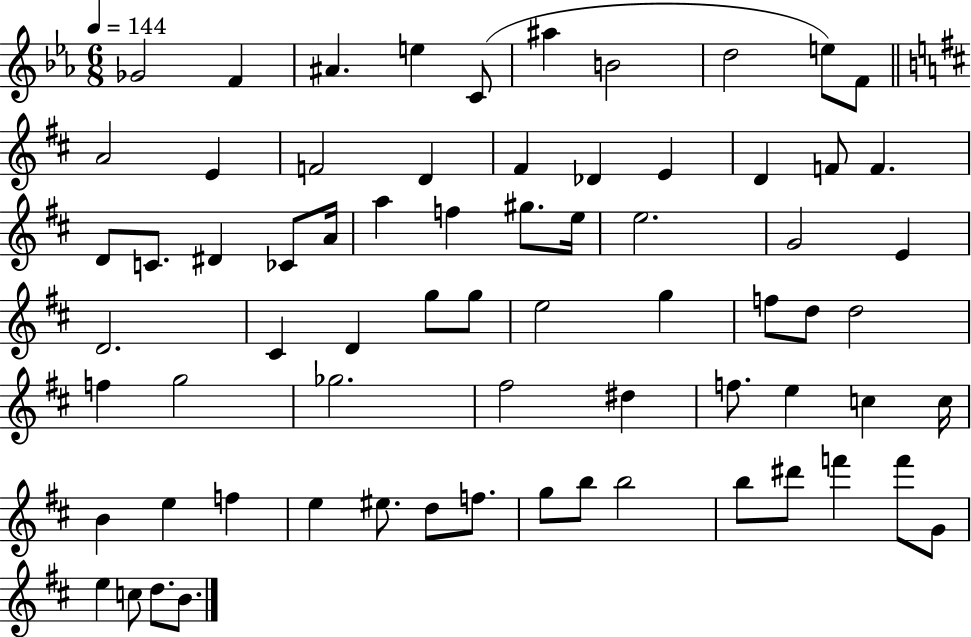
X:1
T:
M:6/8
L:1/8
Q:1/4=144
K:Eb
_G4 F2 | ^A3 =e2 (C | ^a2 =B4 | d4 =e) F ||
K:D
A4 E2 | =F4 D2 | F2 _D2 E2 | D2 =F =F3 |
D =C3/2 ^D2 _C A/2 | a2 =f2 ^g3/2 e/2 | e6 | G4 E2 |
D6 | C2 D2 g g | e4 g2 | =f d d4 |
=f2 g4 | _g6 | f4 ^d2 | =f3/2 e2 =c2 =c/2 |
B2 e2 =f2 | e2 ^e3/2 d =f3/2 | g b b4 | b ^d' =f'2 =f' G |
e2 =c d3/2 B3/2 |]